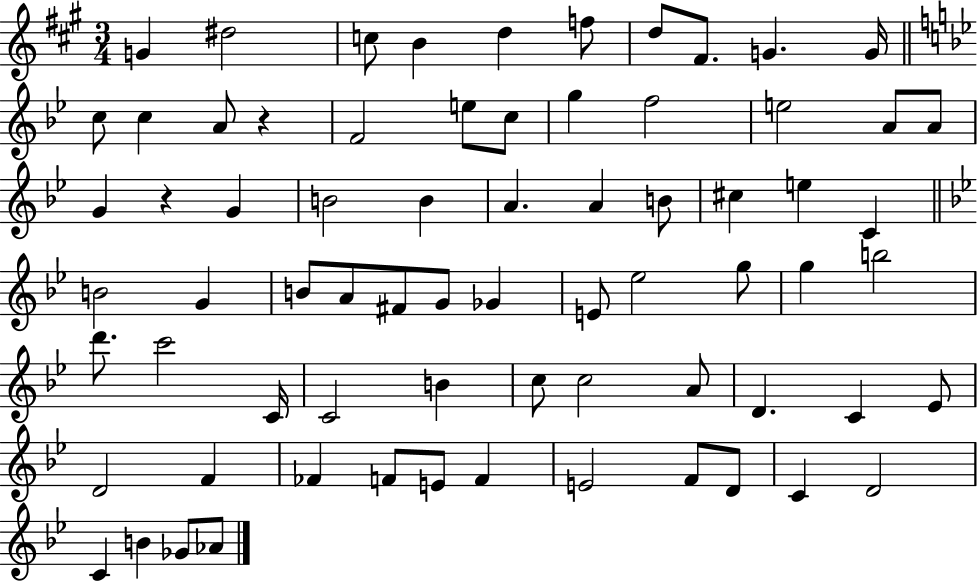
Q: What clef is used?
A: treble